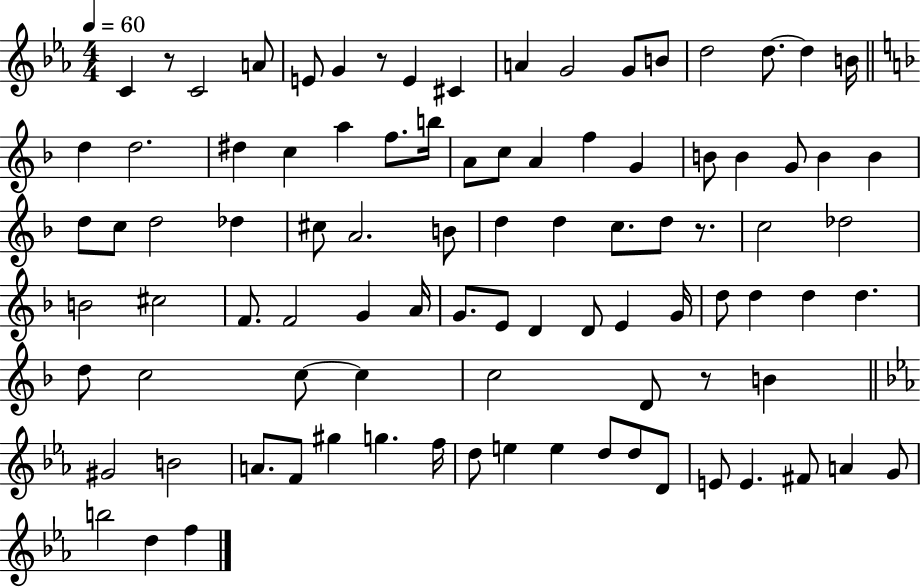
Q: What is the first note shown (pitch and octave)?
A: C4